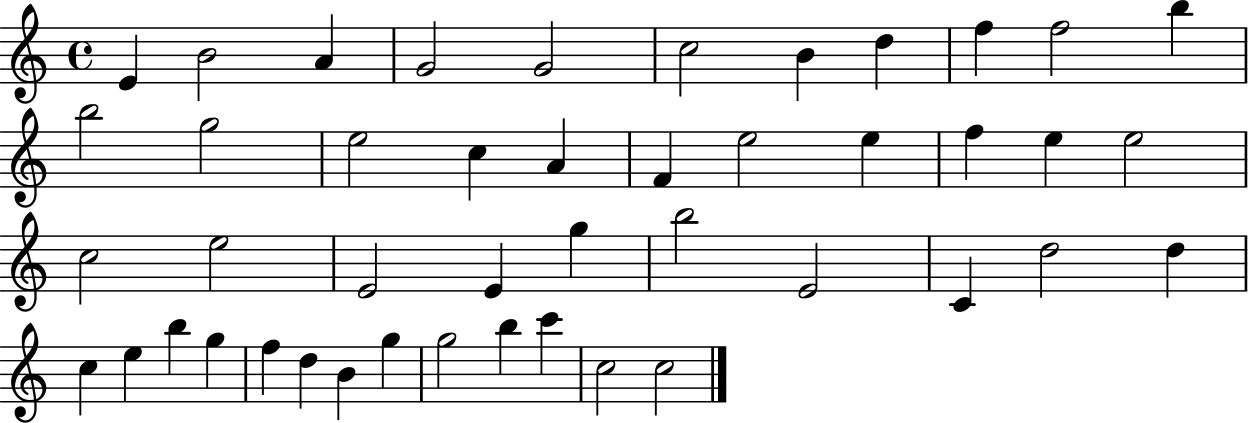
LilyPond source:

{
  \clef treble
  \time 4/4
  \defaultTimeSignature
  \key c \major
  e'4 b'2 a'4 | g'2 g'2 | c''2 b'4 d''4 | f''4 f''2 b''4 | \break b''2 g''2 | e''2 c''4 a'4 | f'4 e''2 e''4 | f''4 e''4 e''2 | \break c''2 e''2 | e'2 e'4 g''4 | b''2 e'2 | c'4 d''2 d''4 | \break c''4 e''4 b''4 g''4 | f''4 d''4 b'4 g''4 | g''2 b''4 c'''4 | c''2 c''2 | \break \bar "|."
}